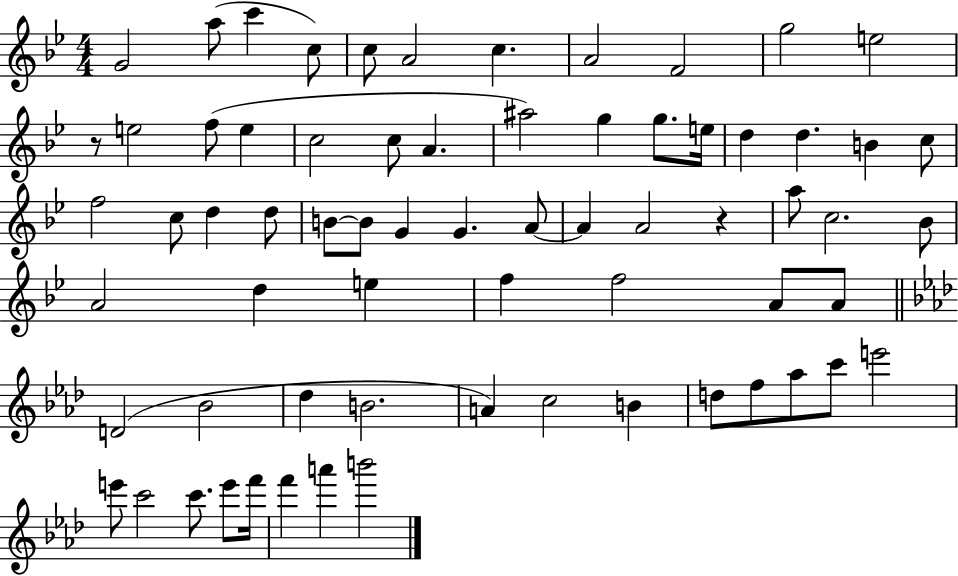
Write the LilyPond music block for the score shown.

{
  \clef treble
  \numericTimeSignature
  \time 4/4
  \key bes \major
  g'2 a''8( c'''4 c''8) | c''8 a'2 c''4. | a'2 f'2 | g''2 e''2 | \break r8 e''2 f''8( e''4 | c''2 c''8 a'4. | ais''2) g''4 g''8. e''16 | d''4 d''4. b'4 c''8 | \break f''2 c''8 d''4 d''8 | b'8~ b'8 g'4 g'4. a'8~ | a'4 a'2 r4 | a''8 c''2. bes'8 | \break a'2 d''4 e''4 | f''4 f''2 a'8 a'8 | \bar "||" \break \key aes \major d'2( bes'2 | des''4 b'2. | a'4) c''2 b'4 | d''8 f''8 aes''8 c'''8 e'''2 | \break e'''8 c'''2 c'''8. e'''8 f'''16 | f'''4 a'''4 b'''2 | \bar "|."
}